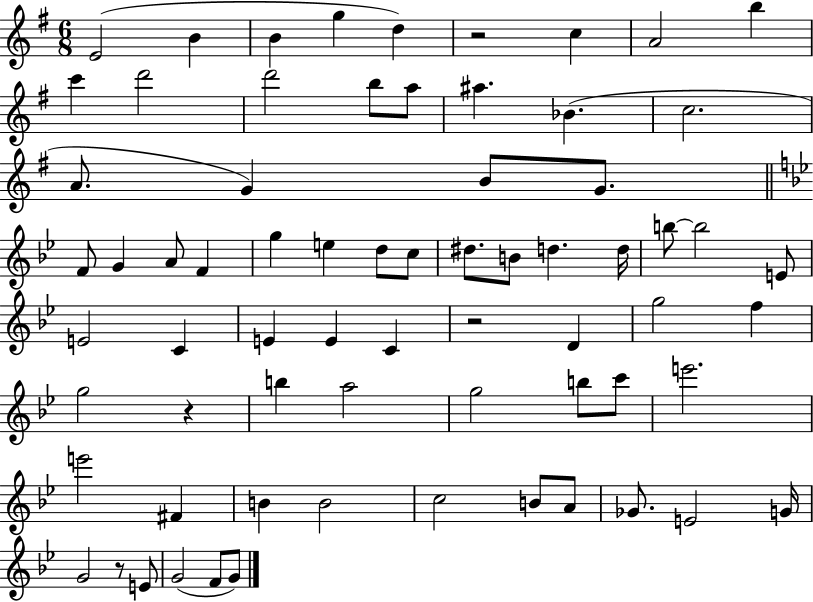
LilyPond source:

{
  \clef treble
  \numericTimeSignature
  \time 6/8
  \key g \major
  e'2( b'4 | b'4 g''4 d''4) | r2 c''4 | a'2 b''4 | \break c'''4 d'''2 | d'''2 b''8 a''8 | ais''4. bes'4.( | c''2. | \break a'8. g'4) b'8 g'8. | \bar "||" \break \key bes \major f'8 g'4 a'8 f'4 | g''4 e''4 d''8 c''8 | dis''8. b'8 d''4. d''16 | b''8~ b''2 e'8 | \break e'2 c'4 | e'4 e'4 c'4 | r2 d'4 | g''2 f''4 | \break g''2 r4 | b''4 a''2 | g''2 b''8 c'''8 | e'''2. | \break e'''2 fis'4 | b'4 b'2 | c''2 b'8 a'8 | ges'8. e'2 g'16 | \break g'2 r8 e'8 | g'2( f'8 g'8) | \bar "|."
}